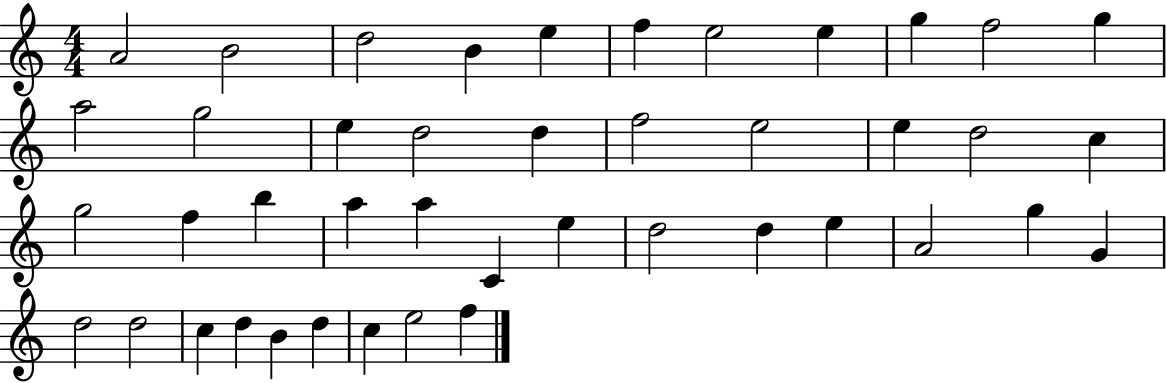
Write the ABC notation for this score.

X:1
T:
M:4/4
L:1/8
K:C
A4 B4 | d4 B2 e2 | f2 e4 e2 | g2 f4 g2 |
a4 g4 | e2 d4 d2 | f4 e4 | e2 d4 c2 |
g4 f2 b2 | a2 a2 C2 e2 | d4 d2 e2 | A4 g2 G2 |
d4 d4 | c2 d2 B2 d2 | c2 e4 f2 |]